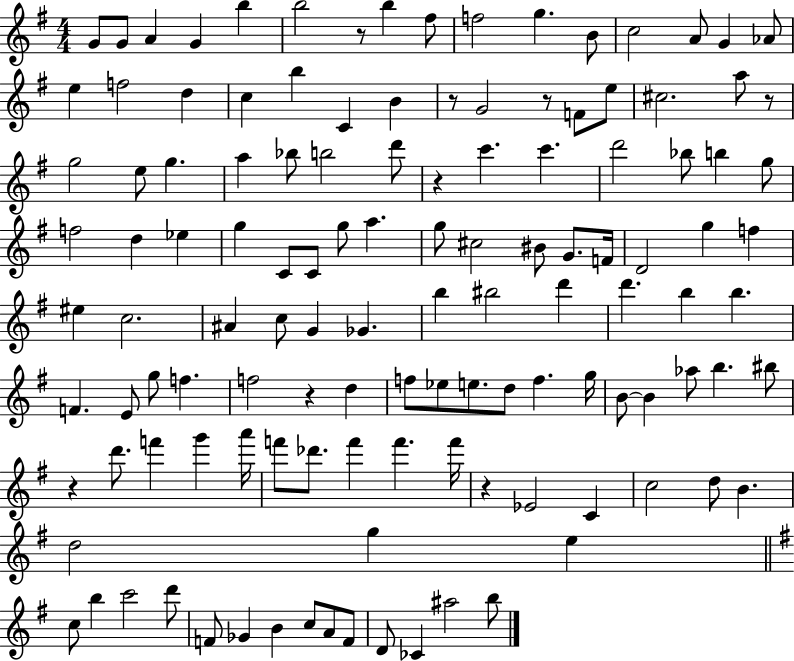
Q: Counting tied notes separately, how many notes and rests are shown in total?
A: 124